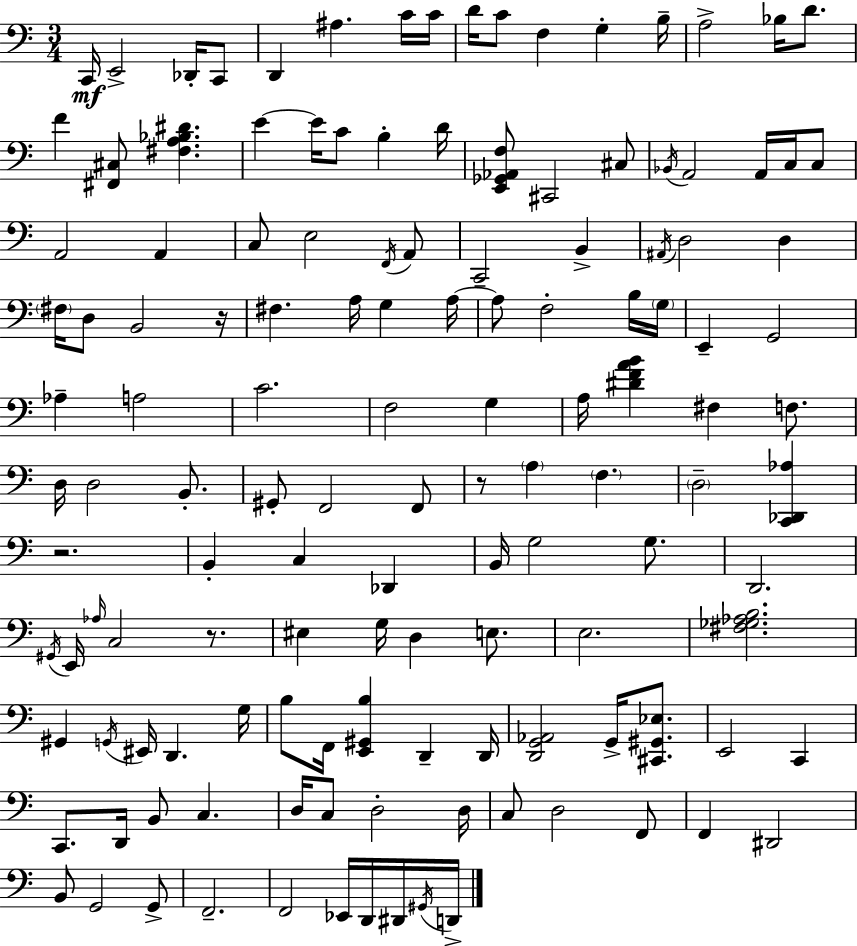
C2/s E2/h Db2/s C2/e D2/q A#3/q. C4/s C4/s D4/s C4/e F3/q G3/q B3/s A3/h Bb3/s D4/e. F4/q [F#2,C#3]/e [F#3,A3,Bb3,D#4]/q. E4/q E4/s C4/e B3/q D4/s [E2,Gb2,Ab2,F3]/e C#2/h C#3/e {Bb2/s} A2/h A2/s C3/s C3/e A2/h A2/q C3/e E3/h {F2/s} A2/e C2/h B2/q {A#2/s} D3/h D3/q F#3/s D3/e B2/h R/s F#3/q. A3/s G3/q A3/s A3/e F3/h B3/s G3/s E2/q G2/h Ab3/q A3/h C4/h. F3/h G3/q A3/s [D#4,F4,A4,B4]/q F#3/q F3/e. D3/s D3/h B2/e. G#2/e F2/h F2/e R/e A3/q F3/q. D3/h [C2,Db2,Ab3]/q R/h. B2/q C3/q Db2/q B2/s G3/h G3/e. D2/h. {G#2/s} E2/s {Ab3/s} C3/h R/e. E#3/q G3/s D3/q E3/e. E3/h. [F#3,Gb3,Ab3,B3]/h. G#2/q {G2/s} E#2/s D2/q. G3/s B3/e F2/s [E2,G#2,B3]/q D2/q D2/s [D2,G2,Ab2]/h G2/s [C#2,G#2,Eb3]/e. E2/h C2/q C2/e. D2/s B2/e C3/q. D3/s C3/e D3/h D3/s C3/e D3/h F2/e F2/q D#2/h B2/e G2/h G2/e F2/h. F2/h Eb2/s D2/s D#2/s {G#2/s} D2/s